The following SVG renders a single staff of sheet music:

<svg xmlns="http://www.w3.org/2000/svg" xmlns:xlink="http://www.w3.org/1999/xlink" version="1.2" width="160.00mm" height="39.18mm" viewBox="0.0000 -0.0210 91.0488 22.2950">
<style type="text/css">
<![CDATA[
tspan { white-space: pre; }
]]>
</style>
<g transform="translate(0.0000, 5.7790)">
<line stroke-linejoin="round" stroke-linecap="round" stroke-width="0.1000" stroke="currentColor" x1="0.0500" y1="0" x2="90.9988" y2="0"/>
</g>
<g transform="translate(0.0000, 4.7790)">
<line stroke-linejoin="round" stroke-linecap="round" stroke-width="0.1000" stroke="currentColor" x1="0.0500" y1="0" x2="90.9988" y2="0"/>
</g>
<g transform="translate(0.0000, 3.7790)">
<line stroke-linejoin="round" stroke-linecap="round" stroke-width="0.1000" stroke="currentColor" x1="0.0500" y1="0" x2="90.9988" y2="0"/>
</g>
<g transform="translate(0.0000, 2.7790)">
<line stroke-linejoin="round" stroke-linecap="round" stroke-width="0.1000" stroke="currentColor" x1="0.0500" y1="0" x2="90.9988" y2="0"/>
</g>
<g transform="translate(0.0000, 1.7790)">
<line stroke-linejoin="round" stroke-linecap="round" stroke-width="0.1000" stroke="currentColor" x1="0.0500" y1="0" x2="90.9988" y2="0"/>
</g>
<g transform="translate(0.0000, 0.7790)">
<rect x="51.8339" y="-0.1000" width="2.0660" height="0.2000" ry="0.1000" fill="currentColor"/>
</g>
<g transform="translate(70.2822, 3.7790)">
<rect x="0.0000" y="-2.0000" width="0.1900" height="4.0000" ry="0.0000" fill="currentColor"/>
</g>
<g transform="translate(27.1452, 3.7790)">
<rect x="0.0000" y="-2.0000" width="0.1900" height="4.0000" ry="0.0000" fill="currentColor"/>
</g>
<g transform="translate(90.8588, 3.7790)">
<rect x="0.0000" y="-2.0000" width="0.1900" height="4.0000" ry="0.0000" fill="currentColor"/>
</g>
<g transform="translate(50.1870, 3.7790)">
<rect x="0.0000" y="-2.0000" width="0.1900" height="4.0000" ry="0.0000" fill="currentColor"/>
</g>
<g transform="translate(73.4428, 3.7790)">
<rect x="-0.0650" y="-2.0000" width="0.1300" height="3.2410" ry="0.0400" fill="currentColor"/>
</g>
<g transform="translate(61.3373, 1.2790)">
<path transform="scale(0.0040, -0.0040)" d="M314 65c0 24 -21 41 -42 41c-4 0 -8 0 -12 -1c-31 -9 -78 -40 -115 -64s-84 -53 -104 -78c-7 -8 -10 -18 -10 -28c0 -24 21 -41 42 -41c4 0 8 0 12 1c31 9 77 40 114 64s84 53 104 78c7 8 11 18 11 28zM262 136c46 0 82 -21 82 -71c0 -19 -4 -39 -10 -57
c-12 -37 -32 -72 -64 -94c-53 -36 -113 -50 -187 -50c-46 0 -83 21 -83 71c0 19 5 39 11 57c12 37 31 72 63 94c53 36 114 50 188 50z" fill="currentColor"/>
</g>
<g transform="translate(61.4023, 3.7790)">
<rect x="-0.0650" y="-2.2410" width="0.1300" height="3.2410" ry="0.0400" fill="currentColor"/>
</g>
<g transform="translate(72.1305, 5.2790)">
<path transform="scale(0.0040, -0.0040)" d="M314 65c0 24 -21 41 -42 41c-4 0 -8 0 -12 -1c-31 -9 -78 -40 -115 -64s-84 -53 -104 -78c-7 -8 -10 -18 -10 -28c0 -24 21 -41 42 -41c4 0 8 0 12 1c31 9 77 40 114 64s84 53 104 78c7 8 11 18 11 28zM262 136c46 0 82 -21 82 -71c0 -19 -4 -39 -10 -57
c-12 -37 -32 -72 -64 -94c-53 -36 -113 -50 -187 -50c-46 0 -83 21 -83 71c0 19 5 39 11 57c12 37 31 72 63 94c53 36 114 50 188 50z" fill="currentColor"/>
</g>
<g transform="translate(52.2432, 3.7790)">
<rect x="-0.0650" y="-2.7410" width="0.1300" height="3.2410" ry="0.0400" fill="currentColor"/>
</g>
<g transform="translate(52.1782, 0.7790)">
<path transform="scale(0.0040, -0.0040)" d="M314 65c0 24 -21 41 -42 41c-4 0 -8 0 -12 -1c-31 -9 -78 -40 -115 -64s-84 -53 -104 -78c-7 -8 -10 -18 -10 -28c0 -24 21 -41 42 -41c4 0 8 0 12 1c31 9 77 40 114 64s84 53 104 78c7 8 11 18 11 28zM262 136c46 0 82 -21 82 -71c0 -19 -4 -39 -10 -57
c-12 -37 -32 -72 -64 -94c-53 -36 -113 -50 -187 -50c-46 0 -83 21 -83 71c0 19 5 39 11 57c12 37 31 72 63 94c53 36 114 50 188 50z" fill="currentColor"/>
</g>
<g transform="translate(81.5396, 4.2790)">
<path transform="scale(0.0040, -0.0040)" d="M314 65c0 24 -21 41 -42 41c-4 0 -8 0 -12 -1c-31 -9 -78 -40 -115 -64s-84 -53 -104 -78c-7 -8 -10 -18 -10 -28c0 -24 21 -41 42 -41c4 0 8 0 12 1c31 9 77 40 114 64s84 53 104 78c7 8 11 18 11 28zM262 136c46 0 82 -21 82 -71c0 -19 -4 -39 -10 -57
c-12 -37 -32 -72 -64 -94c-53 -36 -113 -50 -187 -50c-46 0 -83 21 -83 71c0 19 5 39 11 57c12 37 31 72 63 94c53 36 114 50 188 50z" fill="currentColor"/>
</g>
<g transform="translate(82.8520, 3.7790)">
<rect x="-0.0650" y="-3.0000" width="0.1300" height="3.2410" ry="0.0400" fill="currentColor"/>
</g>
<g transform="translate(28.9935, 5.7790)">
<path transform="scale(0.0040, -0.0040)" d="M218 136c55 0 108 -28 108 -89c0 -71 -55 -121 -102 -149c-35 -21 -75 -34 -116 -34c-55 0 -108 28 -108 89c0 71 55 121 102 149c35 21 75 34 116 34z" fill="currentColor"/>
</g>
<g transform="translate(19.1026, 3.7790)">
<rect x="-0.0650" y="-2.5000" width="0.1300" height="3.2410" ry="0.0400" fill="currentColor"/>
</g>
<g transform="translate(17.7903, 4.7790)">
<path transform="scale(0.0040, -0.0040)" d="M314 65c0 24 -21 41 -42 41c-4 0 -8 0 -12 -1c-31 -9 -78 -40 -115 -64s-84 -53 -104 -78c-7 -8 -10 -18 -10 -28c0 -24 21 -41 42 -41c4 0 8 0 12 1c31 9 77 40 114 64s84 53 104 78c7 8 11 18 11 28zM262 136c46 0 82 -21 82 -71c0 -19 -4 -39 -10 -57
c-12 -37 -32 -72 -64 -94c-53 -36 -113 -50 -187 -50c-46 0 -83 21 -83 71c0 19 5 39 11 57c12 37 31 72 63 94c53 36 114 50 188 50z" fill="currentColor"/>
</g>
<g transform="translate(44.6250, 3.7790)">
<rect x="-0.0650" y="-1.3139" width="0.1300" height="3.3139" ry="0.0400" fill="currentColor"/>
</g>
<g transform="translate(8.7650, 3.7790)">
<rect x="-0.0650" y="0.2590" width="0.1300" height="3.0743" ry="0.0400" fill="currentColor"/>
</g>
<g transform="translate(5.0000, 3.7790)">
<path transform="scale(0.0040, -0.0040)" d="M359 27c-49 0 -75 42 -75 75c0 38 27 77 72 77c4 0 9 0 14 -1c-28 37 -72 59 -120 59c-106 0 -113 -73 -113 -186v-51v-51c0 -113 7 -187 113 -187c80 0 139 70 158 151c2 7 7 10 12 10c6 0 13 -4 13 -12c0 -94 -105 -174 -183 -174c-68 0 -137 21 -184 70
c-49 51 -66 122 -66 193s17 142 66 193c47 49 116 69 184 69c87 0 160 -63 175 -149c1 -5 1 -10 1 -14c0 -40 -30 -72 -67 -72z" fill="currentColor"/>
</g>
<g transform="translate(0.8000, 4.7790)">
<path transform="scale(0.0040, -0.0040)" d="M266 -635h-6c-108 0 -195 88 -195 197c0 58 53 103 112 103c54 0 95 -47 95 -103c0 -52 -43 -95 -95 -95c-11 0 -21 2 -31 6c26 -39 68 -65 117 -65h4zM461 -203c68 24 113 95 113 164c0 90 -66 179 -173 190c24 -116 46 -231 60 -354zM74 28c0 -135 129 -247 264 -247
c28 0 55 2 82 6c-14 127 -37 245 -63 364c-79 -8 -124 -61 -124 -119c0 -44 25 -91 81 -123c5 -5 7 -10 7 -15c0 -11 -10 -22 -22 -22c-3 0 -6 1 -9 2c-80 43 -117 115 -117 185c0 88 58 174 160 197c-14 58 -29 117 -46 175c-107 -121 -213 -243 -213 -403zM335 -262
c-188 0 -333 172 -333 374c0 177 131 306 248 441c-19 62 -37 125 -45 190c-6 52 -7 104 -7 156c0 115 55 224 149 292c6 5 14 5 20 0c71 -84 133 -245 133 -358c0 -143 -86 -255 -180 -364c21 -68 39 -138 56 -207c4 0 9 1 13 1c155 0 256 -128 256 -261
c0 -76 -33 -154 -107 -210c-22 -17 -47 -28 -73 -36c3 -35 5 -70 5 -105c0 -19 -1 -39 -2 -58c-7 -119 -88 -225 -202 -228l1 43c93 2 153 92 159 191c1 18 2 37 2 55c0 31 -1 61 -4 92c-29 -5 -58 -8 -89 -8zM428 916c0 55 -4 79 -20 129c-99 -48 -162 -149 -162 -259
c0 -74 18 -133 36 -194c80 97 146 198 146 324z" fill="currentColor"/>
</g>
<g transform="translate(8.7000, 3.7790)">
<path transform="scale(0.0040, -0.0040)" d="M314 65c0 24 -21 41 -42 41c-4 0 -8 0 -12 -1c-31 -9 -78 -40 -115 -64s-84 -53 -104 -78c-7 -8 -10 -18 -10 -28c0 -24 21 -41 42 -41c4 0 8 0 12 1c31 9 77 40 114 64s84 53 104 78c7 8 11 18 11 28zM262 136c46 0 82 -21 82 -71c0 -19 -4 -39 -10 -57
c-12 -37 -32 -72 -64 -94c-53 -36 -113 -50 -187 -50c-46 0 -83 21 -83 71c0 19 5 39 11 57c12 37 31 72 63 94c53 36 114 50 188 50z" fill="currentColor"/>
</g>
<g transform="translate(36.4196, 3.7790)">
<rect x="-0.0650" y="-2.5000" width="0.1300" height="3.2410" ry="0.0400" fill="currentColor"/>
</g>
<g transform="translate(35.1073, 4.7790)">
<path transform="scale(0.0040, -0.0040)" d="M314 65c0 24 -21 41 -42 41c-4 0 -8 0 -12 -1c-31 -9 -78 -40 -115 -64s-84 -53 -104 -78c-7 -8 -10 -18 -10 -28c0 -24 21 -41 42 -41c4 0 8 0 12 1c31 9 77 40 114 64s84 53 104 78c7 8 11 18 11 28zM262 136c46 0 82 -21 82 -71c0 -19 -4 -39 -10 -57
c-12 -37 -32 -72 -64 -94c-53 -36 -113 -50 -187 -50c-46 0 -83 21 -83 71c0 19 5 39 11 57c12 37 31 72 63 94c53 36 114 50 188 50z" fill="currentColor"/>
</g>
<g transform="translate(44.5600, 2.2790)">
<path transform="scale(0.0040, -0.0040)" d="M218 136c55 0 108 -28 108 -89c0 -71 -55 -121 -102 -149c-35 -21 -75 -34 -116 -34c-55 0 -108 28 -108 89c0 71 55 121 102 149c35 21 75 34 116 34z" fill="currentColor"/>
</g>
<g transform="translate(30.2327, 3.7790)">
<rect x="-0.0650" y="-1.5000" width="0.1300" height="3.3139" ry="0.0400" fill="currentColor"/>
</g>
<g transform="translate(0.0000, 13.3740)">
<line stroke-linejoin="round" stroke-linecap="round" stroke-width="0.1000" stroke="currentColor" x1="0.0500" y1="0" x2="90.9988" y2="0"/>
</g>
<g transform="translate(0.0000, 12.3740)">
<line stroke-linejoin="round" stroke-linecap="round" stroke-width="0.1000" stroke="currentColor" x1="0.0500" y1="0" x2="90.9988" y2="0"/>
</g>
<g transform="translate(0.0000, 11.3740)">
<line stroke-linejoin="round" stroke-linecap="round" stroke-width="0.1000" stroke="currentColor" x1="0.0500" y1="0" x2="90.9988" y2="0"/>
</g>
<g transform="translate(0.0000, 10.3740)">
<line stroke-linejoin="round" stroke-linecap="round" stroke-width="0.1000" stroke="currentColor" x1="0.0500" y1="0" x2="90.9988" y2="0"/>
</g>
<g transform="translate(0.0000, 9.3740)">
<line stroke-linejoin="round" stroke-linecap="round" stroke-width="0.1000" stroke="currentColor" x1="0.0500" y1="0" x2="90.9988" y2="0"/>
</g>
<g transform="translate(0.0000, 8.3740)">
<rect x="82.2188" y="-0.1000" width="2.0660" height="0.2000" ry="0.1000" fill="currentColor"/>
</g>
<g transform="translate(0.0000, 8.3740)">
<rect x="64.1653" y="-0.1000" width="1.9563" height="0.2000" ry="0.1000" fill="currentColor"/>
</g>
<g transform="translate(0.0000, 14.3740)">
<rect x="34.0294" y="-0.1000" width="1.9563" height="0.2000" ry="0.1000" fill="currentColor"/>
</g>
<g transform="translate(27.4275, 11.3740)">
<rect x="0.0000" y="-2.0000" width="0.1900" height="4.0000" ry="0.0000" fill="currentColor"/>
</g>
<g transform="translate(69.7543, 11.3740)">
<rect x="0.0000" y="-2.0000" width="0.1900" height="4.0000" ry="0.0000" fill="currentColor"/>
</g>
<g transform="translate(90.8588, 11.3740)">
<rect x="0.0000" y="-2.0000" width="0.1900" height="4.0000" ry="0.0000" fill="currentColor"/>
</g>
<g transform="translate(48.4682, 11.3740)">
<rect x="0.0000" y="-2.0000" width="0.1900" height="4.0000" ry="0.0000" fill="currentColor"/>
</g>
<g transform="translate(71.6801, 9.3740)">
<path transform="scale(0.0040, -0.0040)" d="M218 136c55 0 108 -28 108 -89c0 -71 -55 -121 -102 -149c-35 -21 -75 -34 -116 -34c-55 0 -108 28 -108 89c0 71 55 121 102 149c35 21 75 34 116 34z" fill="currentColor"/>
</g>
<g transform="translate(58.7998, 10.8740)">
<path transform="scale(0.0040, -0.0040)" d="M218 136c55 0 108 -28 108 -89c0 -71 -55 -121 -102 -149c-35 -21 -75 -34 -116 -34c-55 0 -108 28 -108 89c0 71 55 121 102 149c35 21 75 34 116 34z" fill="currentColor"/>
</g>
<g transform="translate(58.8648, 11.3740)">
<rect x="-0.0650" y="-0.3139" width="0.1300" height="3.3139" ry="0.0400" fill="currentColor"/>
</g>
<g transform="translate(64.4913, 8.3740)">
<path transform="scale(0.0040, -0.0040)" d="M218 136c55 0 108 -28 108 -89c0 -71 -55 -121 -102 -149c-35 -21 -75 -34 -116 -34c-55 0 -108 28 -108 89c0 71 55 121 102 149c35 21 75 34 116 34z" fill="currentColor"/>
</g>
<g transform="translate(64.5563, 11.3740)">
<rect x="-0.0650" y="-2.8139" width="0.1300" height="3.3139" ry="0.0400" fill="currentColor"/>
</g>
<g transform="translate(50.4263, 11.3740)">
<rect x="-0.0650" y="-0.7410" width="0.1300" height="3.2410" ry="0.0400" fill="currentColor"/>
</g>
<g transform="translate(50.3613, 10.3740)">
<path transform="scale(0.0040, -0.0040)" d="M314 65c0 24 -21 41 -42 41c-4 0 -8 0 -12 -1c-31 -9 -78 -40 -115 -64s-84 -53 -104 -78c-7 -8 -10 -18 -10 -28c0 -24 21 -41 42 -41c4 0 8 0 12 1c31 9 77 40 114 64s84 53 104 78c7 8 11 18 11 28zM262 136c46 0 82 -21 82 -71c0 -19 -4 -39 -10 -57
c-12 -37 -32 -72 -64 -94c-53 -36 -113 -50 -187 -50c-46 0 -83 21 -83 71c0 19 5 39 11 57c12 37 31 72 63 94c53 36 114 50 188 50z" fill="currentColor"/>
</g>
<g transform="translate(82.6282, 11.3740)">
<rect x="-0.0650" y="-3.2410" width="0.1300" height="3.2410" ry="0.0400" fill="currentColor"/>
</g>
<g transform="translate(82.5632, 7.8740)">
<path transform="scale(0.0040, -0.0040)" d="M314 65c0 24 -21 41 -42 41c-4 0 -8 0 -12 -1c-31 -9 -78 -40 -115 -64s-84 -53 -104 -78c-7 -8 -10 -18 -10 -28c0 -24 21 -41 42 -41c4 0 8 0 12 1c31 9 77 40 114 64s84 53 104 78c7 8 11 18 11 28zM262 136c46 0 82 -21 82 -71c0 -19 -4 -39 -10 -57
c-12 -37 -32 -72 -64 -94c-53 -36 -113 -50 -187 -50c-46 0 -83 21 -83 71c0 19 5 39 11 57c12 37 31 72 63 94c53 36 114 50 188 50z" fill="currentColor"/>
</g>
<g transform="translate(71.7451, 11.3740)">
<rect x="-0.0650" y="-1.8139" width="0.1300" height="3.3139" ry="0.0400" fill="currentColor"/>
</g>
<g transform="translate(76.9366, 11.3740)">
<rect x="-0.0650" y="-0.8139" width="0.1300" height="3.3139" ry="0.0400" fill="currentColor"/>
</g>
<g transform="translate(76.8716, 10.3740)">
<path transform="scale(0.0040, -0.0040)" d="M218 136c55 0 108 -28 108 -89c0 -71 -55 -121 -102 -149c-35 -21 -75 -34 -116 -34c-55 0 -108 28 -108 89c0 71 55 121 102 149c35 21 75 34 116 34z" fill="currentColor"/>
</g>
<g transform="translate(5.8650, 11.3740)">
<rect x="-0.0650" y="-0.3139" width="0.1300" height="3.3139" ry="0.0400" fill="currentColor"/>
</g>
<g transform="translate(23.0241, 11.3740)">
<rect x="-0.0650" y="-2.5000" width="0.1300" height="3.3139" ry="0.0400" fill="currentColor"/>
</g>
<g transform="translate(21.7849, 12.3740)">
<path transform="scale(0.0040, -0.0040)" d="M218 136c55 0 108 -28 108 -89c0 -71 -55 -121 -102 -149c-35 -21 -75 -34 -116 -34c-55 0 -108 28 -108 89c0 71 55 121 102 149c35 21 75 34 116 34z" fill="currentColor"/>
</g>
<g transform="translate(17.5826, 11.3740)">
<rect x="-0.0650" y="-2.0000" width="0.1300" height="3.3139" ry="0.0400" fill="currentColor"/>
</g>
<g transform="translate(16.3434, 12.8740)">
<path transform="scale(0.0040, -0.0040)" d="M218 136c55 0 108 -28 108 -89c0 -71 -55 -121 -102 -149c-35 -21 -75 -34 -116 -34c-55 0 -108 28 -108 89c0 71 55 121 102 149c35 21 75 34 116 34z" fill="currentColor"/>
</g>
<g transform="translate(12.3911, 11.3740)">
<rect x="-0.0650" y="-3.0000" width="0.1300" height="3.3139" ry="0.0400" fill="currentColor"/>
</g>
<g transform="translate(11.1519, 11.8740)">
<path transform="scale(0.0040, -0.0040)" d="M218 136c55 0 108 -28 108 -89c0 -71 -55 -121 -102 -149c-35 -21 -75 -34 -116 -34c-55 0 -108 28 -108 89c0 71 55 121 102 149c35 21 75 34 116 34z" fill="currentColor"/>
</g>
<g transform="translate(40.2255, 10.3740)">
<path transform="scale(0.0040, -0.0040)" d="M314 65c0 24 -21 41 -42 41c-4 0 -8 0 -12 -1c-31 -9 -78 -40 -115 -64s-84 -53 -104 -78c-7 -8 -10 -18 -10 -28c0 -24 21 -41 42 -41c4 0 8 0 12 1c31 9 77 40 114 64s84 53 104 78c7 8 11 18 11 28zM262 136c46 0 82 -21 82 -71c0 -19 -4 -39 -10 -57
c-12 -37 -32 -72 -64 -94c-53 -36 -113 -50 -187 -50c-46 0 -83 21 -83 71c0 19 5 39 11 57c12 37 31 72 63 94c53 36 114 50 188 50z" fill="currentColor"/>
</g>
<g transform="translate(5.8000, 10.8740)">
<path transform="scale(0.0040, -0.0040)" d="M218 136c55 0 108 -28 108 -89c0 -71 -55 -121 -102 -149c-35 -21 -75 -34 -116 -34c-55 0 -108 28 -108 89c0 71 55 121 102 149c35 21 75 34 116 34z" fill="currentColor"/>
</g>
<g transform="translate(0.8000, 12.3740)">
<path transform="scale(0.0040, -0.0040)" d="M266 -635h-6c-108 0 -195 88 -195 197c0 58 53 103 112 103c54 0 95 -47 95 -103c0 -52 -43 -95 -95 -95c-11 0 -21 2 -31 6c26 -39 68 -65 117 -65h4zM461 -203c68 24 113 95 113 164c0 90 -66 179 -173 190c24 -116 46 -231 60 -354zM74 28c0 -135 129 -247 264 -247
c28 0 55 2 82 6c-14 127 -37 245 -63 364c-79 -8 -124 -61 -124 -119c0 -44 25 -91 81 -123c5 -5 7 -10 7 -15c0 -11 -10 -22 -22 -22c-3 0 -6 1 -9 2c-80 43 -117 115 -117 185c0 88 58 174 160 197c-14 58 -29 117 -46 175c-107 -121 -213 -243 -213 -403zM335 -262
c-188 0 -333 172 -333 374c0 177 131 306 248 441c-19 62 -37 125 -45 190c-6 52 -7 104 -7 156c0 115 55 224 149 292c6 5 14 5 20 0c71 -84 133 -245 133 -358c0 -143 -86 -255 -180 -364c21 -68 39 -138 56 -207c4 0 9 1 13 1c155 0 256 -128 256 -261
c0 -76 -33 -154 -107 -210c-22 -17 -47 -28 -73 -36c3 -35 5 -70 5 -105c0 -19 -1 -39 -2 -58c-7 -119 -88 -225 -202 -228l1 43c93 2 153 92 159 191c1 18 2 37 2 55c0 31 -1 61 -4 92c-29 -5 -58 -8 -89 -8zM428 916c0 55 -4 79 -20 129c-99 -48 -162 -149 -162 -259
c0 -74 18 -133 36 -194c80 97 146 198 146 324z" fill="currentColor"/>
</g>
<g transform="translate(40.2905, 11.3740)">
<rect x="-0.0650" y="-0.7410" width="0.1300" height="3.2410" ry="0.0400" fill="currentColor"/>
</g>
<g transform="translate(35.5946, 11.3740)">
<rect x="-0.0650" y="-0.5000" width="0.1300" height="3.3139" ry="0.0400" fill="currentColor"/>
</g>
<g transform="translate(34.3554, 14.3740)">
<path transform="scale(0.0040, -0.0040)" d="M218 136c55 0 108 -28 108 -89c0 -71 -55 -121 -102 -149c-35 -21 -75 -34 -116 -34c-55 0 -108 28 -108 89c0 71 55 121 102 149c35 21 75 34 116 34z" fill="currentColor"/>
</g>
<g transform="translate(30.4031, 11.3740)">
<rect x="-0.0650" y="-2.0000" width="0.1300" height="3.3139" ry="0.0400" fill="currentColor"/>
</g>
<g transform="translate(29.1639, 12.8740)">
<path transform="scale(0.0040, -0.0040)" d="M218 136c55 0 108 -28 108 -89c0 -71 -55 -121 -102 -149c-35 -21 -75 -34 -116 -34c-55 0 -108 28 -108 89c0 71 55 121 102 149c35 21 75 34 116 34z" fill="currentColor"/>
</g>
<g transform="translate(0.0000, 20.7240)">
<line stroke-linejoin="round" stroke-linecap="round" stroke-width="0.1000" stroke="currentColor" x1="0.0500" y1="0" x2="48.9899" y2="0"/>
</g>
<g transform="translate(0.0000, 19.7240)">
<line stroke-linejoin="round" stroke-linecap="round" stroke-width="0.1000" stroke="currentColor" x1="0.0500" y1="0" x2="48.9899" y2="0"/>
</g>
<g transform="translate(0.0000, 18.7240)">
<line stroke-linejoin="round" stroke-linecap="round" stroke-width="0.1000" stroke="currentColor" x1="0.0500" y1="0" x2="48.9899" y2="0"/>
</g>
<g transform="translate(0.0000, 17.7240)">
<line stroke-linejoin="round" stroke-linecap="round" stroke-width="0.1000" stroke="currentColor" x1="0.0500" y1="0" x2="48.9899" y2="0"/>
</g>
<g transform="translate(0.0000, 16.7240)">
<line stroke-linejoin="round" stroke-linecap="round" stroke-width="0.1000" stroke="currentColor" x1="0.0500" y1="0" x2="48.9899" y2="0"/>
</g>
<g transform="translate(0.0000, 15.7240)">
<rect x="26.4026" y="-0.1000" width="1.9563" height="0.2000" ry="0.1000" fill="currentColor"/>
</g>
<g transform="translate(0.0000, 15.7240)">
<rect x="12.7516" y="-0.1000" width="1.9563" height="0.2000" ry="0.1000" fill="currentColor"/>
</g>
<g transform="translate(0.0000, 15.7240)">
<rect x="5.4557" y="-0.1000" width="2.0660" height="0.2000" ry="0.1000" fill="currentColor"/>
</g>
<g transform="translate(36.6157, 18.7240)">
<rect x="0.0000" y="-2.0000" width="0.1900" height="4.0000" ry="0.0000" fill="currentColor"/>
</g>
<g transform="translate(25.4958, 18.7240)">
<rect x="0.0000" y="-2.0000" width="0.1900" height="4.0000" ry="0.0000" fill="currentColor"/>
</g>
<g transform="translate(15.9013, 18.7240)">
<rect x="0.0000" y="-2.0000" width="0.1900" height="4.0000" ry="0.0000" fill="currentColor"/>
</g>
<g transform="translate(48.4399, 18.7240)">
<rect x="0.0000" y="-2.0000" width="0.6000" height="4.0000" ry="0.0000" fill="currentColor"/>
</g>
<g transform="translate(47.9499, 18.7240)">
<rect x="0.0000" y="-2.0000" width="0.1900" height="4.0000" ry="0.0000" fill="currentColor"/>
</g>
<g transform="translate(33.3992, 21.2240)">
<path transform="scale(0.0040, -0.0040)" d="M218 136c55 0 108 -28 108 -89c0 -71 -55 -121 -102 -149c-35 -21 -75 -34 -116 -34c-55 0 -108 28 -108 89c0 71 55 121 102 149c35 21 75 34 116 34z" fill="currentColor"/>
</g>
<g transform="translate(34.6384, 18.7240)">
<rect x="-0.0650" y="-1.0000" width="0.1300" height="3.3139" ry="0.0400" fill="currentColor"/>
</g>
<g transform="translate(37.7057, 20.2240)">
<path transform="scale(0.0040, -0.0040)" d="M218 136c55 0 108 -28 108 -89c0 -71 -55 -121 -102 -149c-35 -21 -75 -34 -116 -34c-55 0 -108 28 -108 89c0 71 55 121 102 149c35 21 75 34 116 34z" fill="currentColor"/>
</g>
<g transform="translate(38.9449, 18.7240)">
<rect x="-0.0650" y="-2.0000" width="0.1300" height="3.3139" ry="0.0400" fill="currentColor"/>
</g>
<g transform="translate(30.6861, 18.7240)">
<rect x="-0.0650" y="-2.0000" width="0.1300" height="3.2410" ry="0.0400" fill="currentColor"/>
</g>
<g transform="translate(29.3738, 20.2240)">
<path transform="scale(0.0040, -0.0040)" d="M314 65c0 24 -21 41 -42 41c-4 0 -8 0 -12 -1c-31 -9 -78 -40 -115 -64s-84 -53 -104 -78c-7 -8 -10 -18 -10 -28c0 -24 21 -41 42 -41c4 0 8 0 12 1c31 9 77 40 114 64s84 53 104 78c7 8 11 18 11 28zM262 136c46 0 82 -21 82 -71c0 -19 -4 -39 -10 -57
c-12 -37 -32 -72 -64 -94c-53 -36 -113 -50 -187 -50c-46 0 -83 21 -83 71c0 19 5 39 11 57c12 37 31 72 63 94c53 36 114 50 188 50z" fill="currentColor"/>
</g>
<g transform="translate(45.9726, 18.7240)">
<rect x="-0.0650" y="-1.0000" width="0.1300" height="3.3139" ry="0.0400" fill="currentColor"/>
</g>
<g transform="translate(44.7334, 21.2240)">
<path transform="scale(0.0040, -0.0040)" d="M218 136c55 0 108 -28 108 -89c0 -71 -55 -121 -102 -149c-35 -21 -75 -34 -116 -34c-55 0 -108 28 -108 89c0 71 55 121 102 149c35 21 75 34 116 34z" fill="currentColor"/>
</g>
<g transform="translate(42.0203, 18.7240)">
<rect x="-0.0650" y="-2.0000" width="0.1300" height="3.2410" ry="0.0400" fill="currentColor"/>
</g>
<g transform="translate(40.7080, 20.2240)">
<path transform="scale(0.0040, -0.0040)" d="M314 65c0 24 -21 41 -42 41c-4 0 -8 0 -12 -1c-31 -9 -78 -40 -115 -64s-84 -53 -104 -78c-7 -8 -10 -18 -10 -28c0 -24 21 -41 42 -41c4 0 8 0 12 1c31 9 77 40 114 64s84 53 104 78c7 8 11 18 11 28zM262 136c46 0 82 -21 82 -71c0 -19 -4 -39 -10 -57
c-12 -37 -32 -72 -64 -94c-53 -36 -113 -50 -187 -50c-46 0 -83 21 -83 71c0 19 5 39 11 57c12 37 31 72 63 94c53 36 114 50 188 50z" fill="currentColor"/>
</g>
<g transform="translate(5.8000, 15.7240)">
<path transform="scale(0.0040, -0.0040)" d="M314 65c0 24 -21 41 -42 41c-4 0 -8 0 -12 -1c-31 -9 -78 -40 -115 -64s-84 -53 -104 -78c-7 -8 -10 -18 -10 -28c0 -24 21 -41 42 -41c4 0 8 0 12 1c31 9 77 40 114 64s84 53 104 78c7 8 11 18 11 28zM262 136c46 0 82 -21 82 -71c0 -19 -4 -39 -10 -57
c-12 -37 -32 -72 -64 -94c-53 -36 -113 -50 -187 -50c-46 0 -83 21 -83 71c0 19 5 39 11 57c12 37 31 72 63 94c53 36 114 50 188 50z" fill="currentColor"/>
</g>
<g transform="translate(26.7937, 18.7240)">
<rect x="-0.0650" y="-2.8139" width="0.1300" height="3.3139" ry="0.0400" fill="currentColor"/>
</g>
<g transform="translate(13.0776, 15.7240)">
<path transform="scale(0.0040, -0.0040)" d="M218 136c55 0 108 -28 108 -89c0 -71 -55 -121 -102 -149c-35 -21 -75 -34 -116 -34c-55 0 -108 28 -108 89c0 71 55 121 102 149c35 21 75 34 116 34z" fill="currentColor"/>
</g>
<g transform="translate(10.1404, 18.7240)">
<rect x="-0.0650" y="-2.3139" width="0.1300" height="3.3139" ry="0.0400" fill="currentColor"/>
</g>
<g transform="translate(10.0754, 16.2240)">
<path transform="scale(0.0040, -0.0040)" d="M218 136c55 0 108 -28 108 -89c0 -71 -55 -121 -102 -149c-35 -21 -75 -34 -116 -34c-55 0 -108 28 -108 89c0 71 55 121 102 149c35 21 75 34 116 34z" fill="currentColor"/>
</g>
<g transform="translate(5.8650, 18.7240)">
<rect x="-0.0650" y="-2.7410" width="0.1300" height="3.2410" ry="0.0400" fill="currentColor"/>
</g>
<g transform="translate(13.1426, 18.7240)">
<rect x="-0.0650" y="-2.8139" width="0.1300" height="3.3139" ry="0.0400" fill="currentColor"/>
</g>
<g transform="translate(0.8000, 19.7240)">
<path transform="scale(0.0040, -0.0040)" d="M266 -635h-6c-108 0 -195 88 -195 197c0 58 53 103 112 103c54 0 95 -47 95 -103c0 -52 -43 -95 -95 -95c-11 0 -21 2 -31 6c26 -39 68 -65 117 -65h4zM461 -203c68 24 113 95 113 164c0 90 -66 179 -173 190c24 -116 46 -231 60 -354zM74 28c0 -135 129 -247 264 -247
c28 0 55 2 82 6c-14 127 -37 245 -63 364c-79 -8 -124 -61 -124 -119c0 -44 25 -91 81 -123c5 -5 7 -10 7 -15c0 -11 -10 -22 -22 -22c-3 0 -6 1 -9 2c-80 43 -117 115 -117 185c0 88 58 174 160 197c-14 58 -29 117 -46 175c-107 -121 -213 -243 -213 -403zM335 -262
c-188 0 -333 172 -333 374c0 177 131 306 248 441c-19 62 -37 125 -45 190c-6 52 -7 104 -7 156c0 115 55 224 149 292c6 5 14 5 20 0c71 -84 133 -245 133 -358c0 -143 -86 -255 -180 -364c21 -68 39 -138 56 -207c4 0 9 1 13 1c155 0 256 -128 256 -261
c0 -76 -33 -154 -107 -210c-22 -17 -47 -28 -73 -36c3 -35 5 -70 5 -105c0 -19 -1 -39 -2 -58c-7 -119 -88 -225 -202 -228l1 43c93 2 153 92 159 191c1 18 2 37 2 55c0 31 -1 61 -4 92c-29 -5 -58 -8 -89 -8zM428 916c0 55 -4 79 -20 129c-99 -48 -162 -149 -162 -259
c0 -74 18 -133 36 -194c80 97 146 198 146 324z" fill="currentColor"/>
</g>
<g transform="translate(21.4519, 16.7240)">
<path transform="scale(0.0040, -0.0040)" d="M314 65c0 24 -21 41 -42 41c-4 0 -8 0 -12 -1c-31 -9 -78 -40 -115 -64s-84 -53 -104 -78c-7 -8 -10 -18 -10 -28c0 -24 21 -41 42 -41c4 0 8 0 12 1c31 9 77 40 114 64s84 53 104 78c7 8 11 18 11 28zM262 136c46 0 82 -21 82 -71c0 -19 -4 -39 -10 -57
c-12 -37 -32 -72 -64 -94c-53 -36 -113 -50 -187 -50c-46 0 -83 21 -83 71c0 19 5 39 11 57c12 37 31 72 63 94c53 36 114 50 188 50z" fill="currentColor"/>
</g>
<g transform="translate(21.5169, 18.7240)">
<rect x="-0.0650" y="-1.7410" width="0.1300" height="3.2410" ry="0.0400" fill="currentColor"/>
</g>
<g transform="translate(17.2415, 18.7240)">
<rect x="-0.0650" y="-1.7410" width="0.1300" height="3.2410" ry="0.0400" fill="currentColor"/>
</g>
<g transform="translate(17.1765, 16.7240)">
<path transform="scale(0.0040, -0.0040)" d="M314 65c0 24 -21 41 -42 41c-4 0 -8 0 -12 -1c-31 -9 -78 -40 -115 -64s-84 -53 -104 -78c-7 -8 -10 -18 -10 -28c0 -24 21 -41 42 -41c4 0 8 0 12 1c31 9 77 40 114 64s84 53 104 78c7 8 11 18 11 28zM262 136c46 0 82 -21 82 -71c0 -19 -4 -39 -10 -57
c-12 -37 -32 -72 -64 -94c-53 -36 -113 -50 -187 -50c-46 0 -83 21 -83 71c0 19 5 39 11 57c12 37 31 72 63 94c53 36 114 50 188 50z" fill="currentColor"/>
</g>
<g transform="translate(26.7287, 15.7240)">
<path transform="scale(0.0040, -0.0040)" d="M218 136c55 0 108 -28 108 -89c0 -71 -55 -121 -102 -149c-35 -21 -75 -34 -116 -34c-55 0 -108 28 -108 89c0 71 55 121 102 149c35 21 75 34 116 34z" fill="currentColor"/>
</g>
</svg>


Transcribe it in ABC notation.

X:1
T:
M:C
L:1/8
K:C
B4 G4 | E2 G4 e2 | a4 g4 | F4 A4 |
c2 A2 F2 G2 | F2 C2 d4 | d4 c2 a2 | f2 d2 b4 |
a4 g2 a2 | f4 f4 | a2 F4 D2 | F2 F4 D2 |]